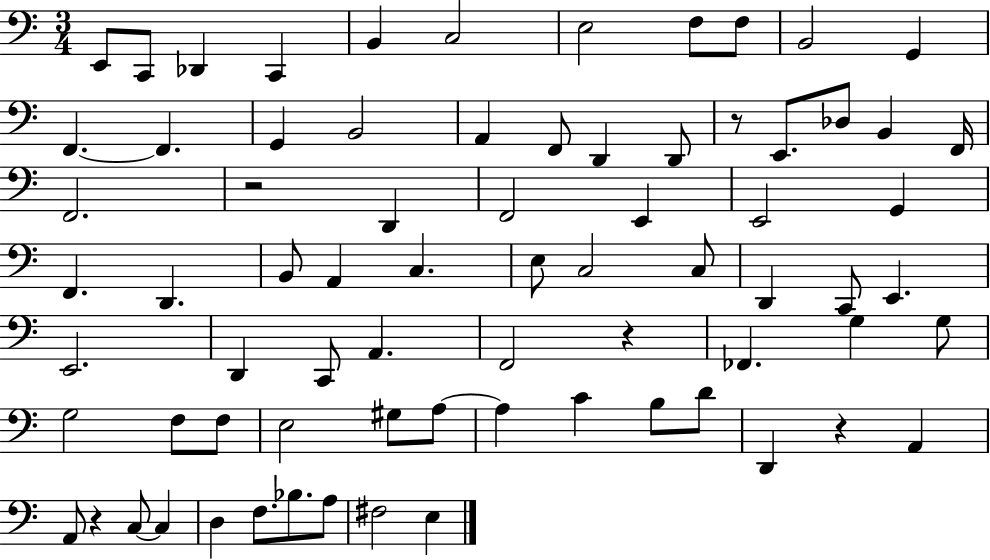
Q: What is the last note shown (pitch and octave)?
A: E3